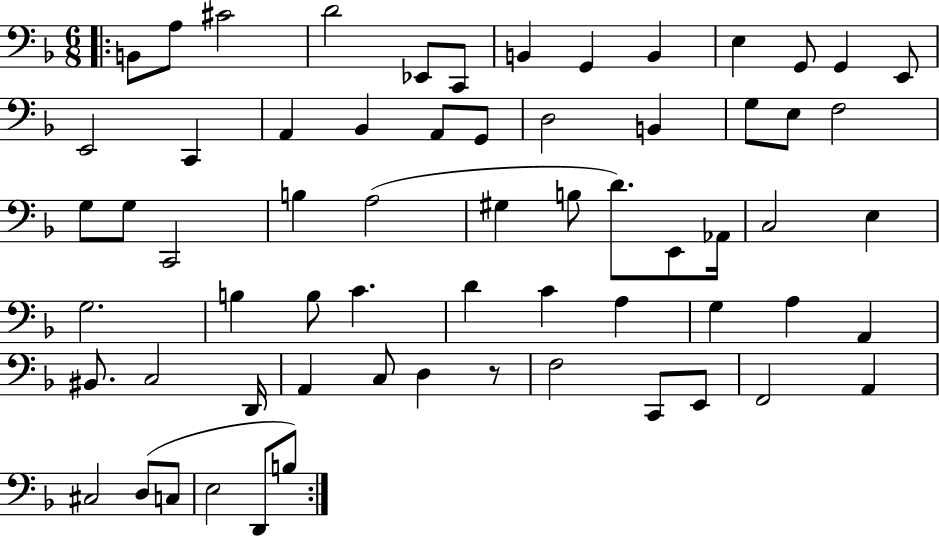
X:1
T:
M:6/8
L:1/8
K:F clef=bass
|: =B,, A, ^C4 | D4 _E,, C,, | =B,,2 G,,2 =B,,2 | E,2 G,, G,,2 E,, |
E,,4 C,,2 | A,,2 B,,2 A,, G,, | D,4 =B,,2 | G, E, F,4 |
G, G, C,,4 | =B,2 (A,4 | ^G,2 =B, D3/2) E,, _A,,/2 | C,4 E,2 |
G,6 | =B,2 =B, C3 | D2 C2 A,2 | G,2 A,2 A,,2 |
^B,,3/2 C,4 D,,/2 | A,,2 C, D,2 z | F,4 C,, E,, | F,,4 A,,2 |
^C,4 (D, =C, | E,4 D,, =B,) :|